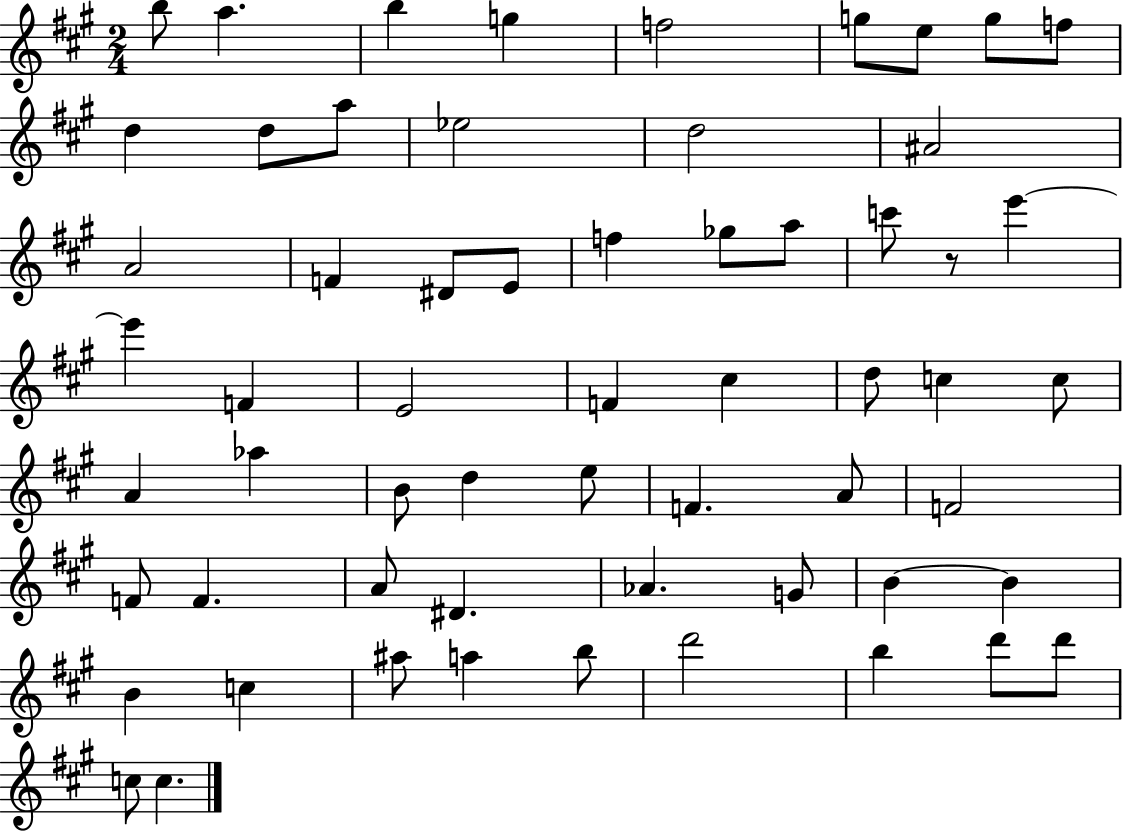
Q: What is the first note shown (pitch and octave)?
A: B5